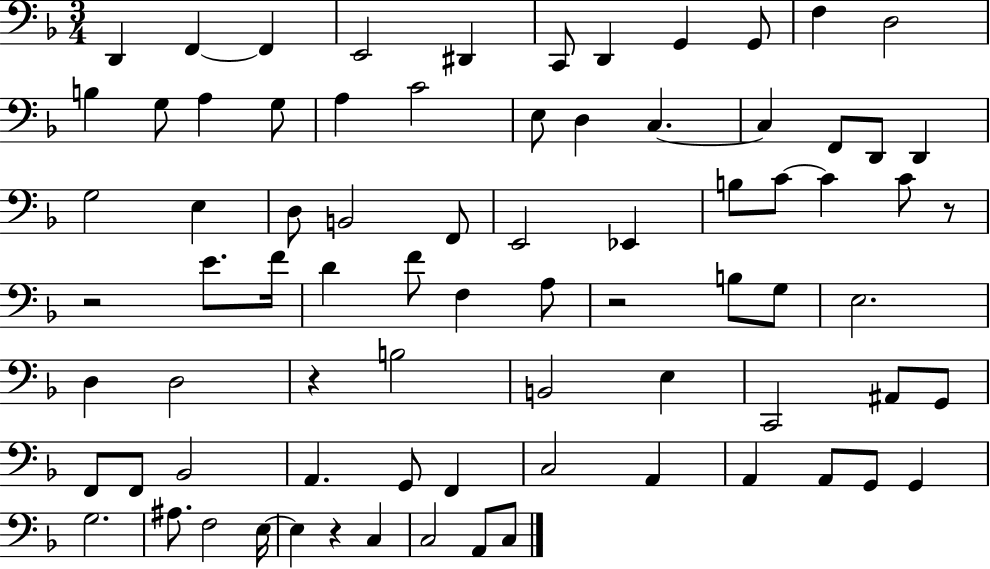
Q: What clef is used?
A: bass